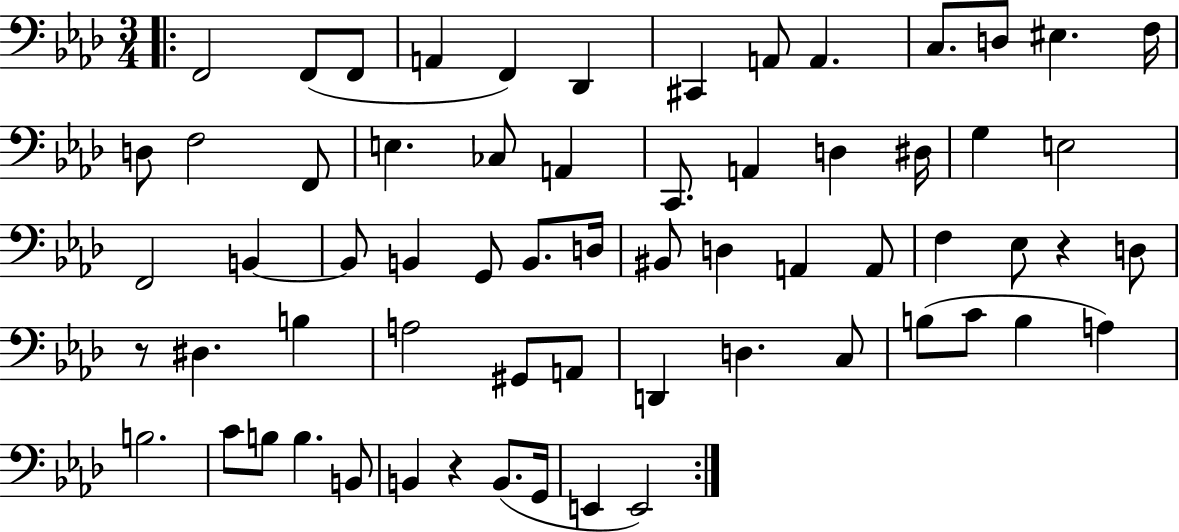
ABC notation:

X:1
T:
M:3/4
L:1/8
K:Ab clef=bass
|: F,,4 (F,, F,, | =A,,2 F,,2) D,,2 | ^C,,2 =A,, =A,,3 | C,3/2 =D, ^E,3 F,/2 |
=D, F,4 F,, | =E,3 _C, =A,,2 | C,,3/2 =A,,2 =D,2 ^D,/2 | G,2 =E,4 |
F,,4 =B,,2- | =B,, =B,,2 G,, =B,,3/2 =D,/2 | ^B,, =D,2 =A,,2 =A,, | F,2 E, z2 =D, |
z ^D,3 =B,2 | =A,4 ^G,, =A,, | =D,,2 =D,3 C, | (=B, C =B,2 =A,2) |
=B,6 | C =B, =B,3 =B,, | =B,,2 z2 (=B,,3/2 G,,/2 | =E,,2 =E,,4) :|